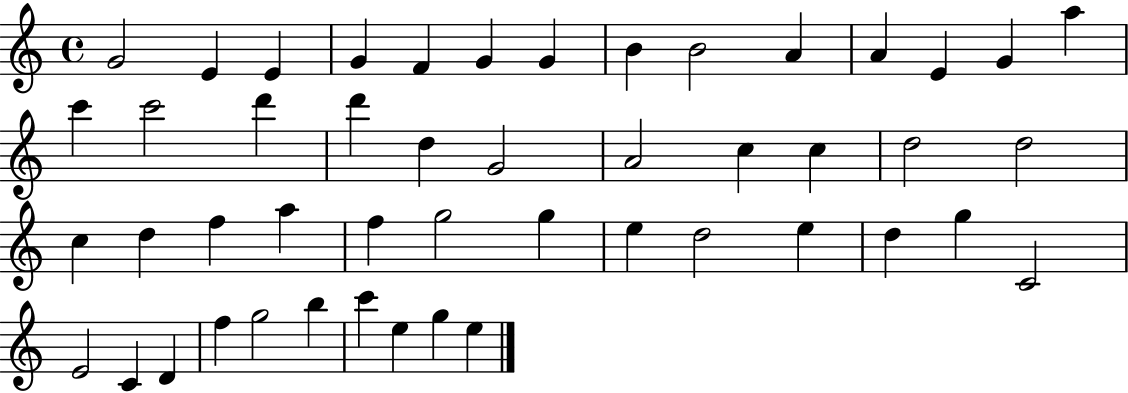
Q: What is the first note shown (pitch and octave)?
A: G4